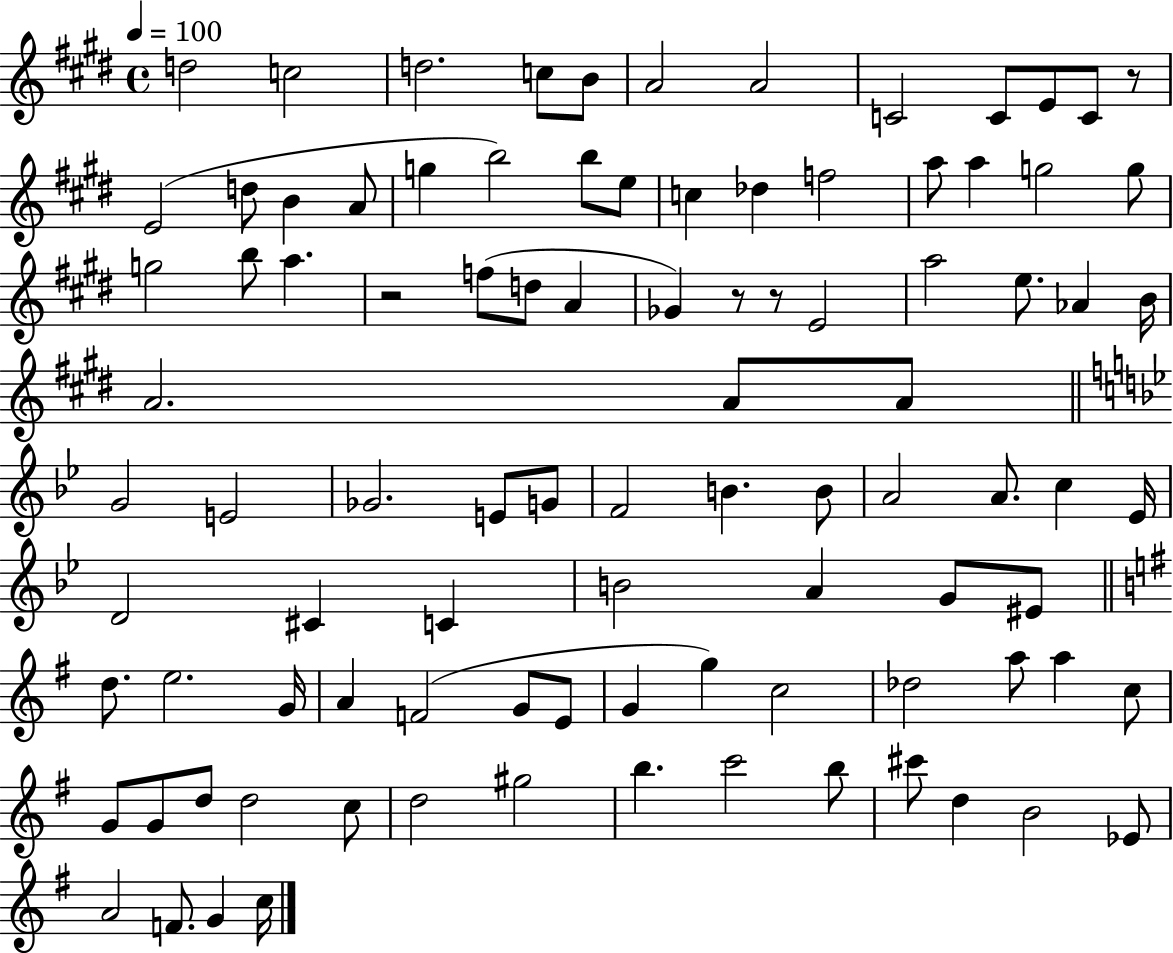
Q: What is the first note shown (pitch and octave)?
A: D5